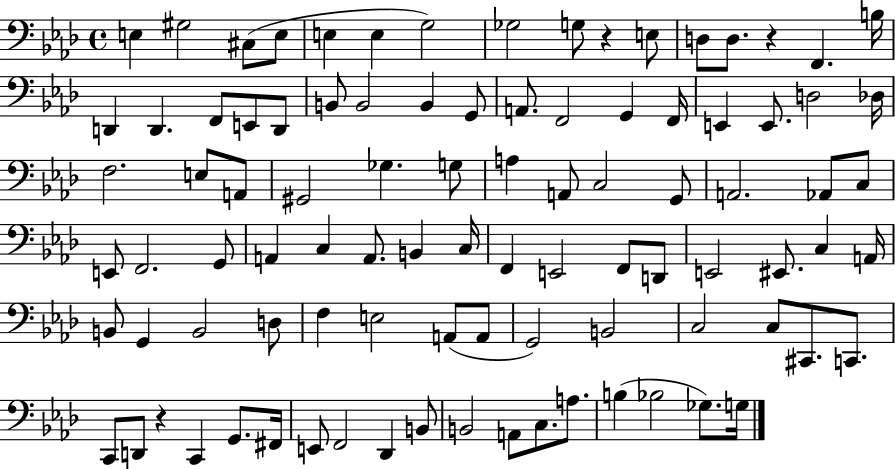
E3/q G#3/h C#3/e E3/e E3/q E3/q G3/h Gb3/h G3/e R/q E3/e D3/e D3/e. R/q F2/q. B3/s D2/q D2/q. F2/e E2/e D2/e B2/e B2/h B2/q G2/e A2/e. F2/h G2/q F2/s E2/q E2/e. D3/h Db3/s F3/h. E3/e A2/e G#2/h Gb3/q. G3/e A3/q A2/e C3/h G2/e A2/h. Ab2/e C3/e E2/e F2/h. G2/e A2/q C3/q A2/e. B2/q C3/s F2/q E2/h F2/e D2/e E2/h E#2/e. C3/q A2/s B2/e G2/q B2/h D3/e F3/q E3/h A2/e A2/e G2/h B2/h C3/h C3/e C#2/e. C2/e. C2/e D2/e R/q C2/q G2/e. F#2/s E2/e F2/h Db2/q B2/e B2/h A2/e C3/e. A3/e. B3/q Bb3/h Gb3/e. G3/s